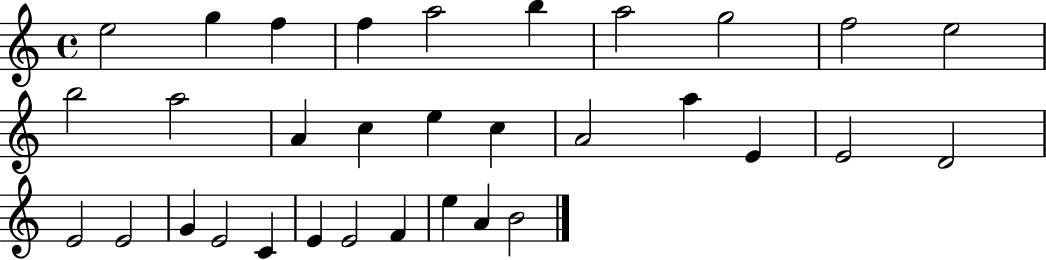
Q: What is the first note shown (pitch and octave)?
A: E5